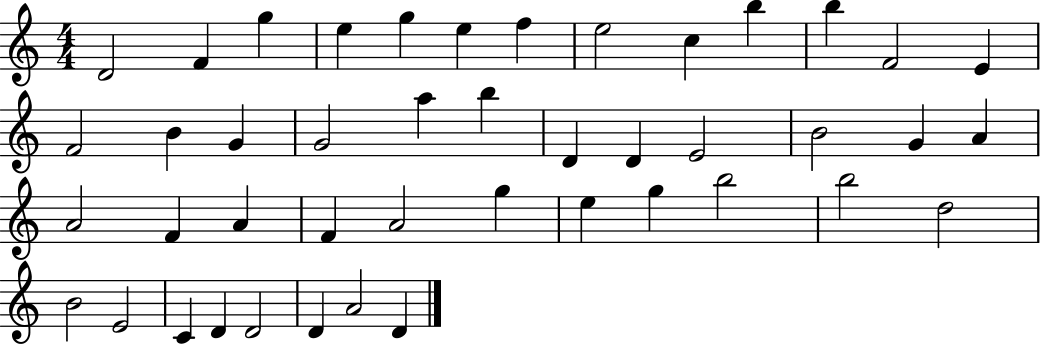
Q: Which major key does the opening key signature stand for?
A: C major